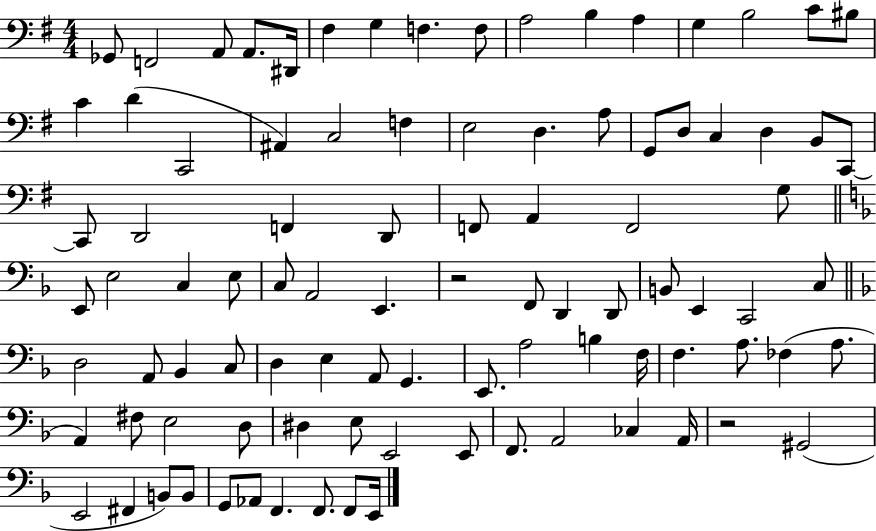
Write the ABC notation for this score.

X:1
T:
M:4/4
L:1/8
K:G clef=bass
_G,, =F,,4 A,, A,,3/2 ^D,,/2 | F,2 G,2 =F,3 =F, | A,4 B,2 A,2 | G,2 B,4 C ^B, |
C2 (D2 C,,4 | ^A,,2) C,4 =F,2 | E,4 D,3 A, | G,, D, C,2 D,2 B,, C,,- |
C,, D,,4 =F,,2 D,, | =F,, A,,2 =F,,4 G, ||
K:Dm clef=bass
E,, E,4 C,2 E, | C, A,,4 E,,3 | z4 F,, D,,2 D,, | =B,, E,,2 C,,4 C, ||
K:F clef=bass
D,4 A,, B,,2 C, | D,2 E,2 A,, G,,3 | E,,3/2 A,4 =B,2 F,/2 | F,3 A,3/2 (_F,2 A,3/2 |
A,,2) ^F, E,4 D, | ^D,2 E, E,,4 E,, | F,,3/2 A,,4 _C,2 A,,/2 | z4 (^G,,4 |
E,,4 ^F,,2 =B,,) =B,, | G,, _A,, F,,3 F,,3/2 F,, E,,/2 |]